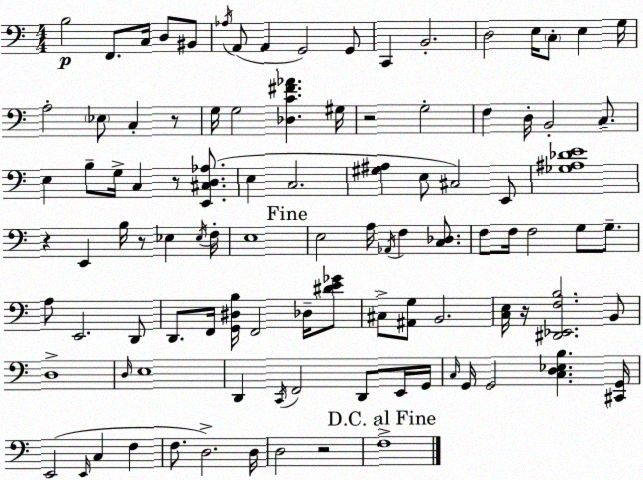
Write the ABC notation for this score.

X:1
T:
M:4/4
L:1/8
K:Am clef=bass
!p!B,4 F,,3/2 C,/2 D, ^B,, | {/_A,/2} (=A,, =A,,2 G,,4) G,, | C,,2 .B,,6 | D,4 E,/2 .C, E,2 G,/2 |
.A,4 _E, .C,2 z | G,/2 G,4 [_D,C^F_A]3 ^G,/2 | z4 .G,4 | F,2 .D,/2 .B,,4 !tenuto!C,3/2 |
E,2 !tenuto!B, !accent!G,/2 C,2 z ([E,,^C,D,_A,]3/2 | E,2 C,6 | [^G,^A,]2 E, ^C,4) E,, | [_G,^A,_DE]8 |
z2 E,,2 B,/2 z _E,2 {/_E,/2} .F,/2 | E,8 "^Fine"| E,4 A,/2 {/_A,,/2} F,2 [C,_D,]3/2 | F, F,/2 F,4 G, !tenuto!G,3/2 |
A, E,,6 D,, | D,,3/2 F,,/2 [G,,^D,B,]/2 F,,4 !tenuto!_D,/2 [^DE_G] | !accent!^C, [^A,,G,] B,,6 | [C,E,]/2 z/2 [^D,,_E,,F,B,]6 B,, |
!accent!D,8 | {D,/2} E,8 | D,,2 {/C,,/2} F,,4 D,, E,,/2 G,,/2 | {C,/2} G,,/2 G,,4 [C,D,_E,B,]3 [^C,,G,,]/2 |
(E,,4 {E,,/2} C,2 F,2 | F,3/2 !accent!D,6) D,/2 | D,4 z4 | !accent!F,8 "^D.C. al Fine"|]